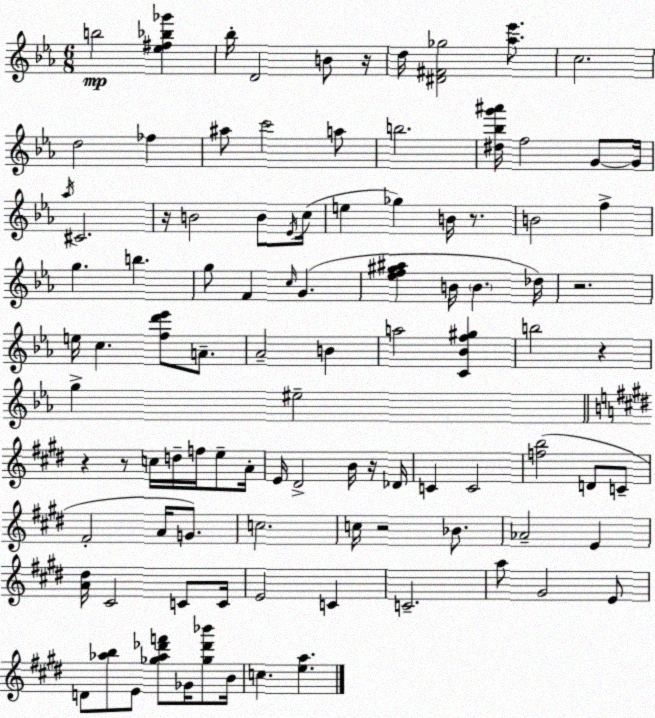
X:1
T:
M:6/8
L:1/8
K:Cm
!mp!=b4 [e^f_b_g']2 | .b/2 D4 =B z/2 | d/2 [^D^F_g]4 [ae']3/2 | c6 |
d4 _f2 | ^a c'4 =a | =b6 | [^dbg'^a']/2 f4 G- G/2 |
{/a/2} ^C6 | z/2 =B4 =B {/E/2} (c/2 | =e2 _g2) =B/2 z3/2 | =B4 !accent!f2 |
g3 =b3 | g F2 {c/2} (G3 | [ef^g^a]2 =B/2 =B3 _d/2) | z6 |
=e/2 c3 [fd'_e'] !tenuto!=A3/2 | !tenuto!A4 =B2 | =a4 [CBf^g]2 | =b4 z2 |
!accent!g2 !tenuto!^e4 ||
K:E
z2 z =c/2 !tenuto!=d/2 =f/2 !tenuto!e .A/2 | E/2 !accent!D4 B/2 z/2 _D/2 | =C2 =C4 | ([=fb]4 =D !tenuto!=C |
.F4 A/2 =G3/2) | =c6 | =c/2 z4 _B3/2 | !tenuto!_A4 E2 |
[Ad]/2 C4 =C =C/2 | E4 =C2 | !tenuto!=C6 | a G4 E |
=D [_ab] E [_g_a_d'=f'] _G/2 [_g_d'_b'] =B/2 | =c3 [ea]3 |]